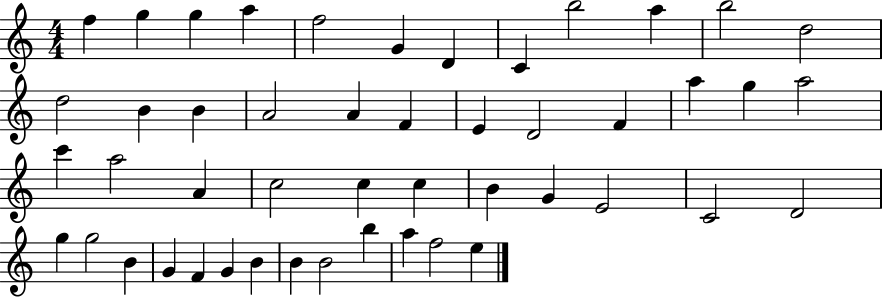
X:1
T:
M:4/4
L:1/8
K:C
f2 g2 g2 a2 | f4 G2 D2 | C2 b4 a2 | b4 d4 |
d4 B2 B2 | A4 A2 F2 | E2 D4 F2 | a2 g2 a4 |
c'2 a4 A2 | c4 c2 c2 | B2 G2 E4 | C4 D4 |
g2 g4 B2 | G2 F2 G2 B2 | B2 B4 b2 | a2 f4 e2 |]